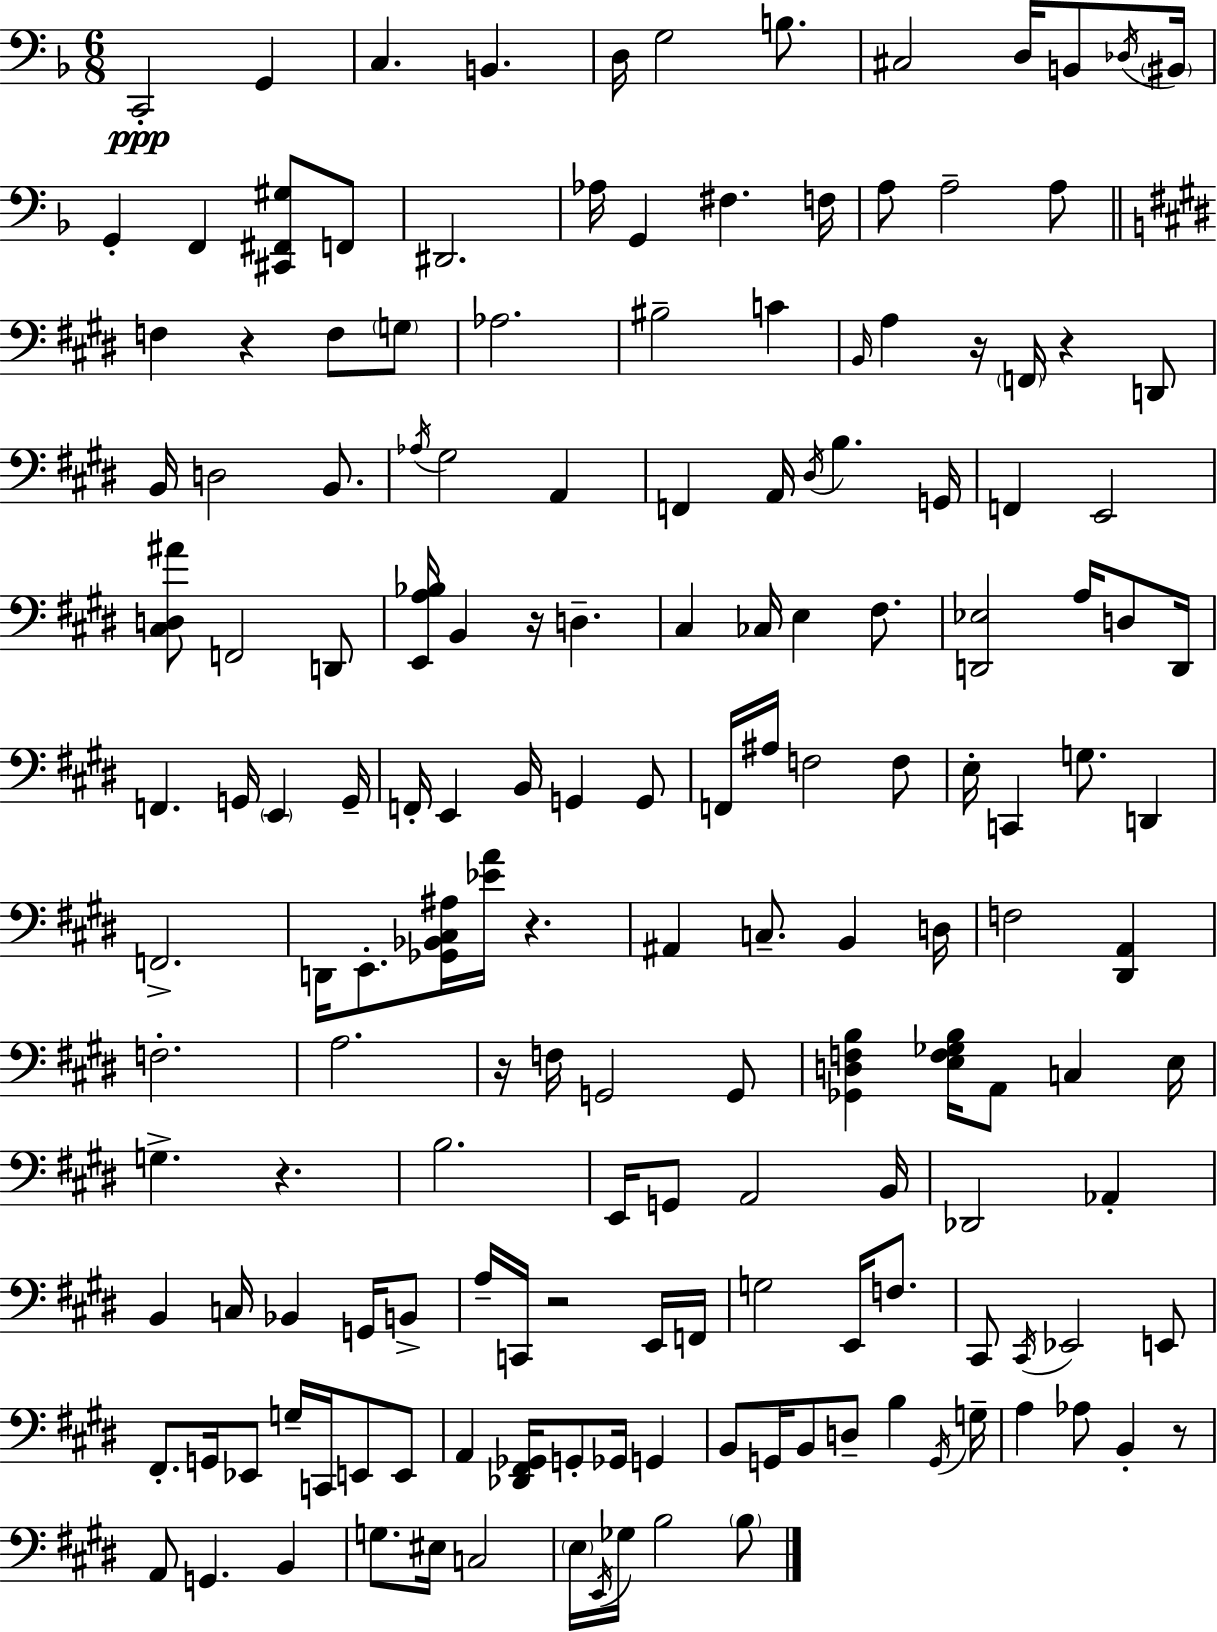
X:1
T:
M:6/8
L:1/8
K:F clef=bass
!ppp!.C,,4 G,,2 | C,3 =B,,3 | D,/2 G,4 =B,3/2 | ^C,4 D,/2 =B,, {/_D,/2} ^B,,/2 |
.G,,2 F,,2 [^C,,^F,,^G,] =F,, | ^D,,6 | _A,/2 G,,2 ^F,3 =F,/2 | A, !tenuto!A,4 A, ||
K:E clef=bass
=F,2 z2 =F, =G, | _A,6 | !tenuto!^B,4 =C2 | {B,,/2} A,2 z/2 =F,,/2 z2 =D,, |
B,,/2 =D,4 B,,3/2 | {/_A,/2} G,4 =A,,2 | =F,,2 A,,/2 {/D,/2} B,3 =G,,/2 | =F,,2 E,,4 |
[C,=D,^A] =F,,4 =D,, | [E,,A,_B,]/2 =B,,2 z/2 !tenuto!=D,3 | C,2 _C,/2 E,2 F,3/2 | [=D,,_E,]4 A,/2 =D, =D,,/2 |
=F,,3 =G,,/2 E,,2 !tenuto!=G,,/2 | .=F,,/2 E,,2 B,,/2 =G,,2 =G,, | =F,,/2 ^A,/2 =F,4 =F, | .E,/2 =C,,2 =G,3/2 =D,,2 |
!accent!=F,,6 | =D,,/2 .E,,3/2 [_G,,_B,,C,^A,]/2 [_E=A]/2 z3 | ^A,,2 !tenuto!=C,3/2 B,,2 =D,/2 | =F,4 [D,,A,,]2 |
.=F,6 | A,6 | z/2 =F,/2 =G,,4 =G,, | [_G,,=D,=F,B,]2 [E,=F,_G,B,]/2 A,, =C,2 E,/2 |
!accent!=G,3 z3 | B,6 | E,,/2 =G,, A,,4 B,,/2 | _D,,4 ._A,,2 |
B,,2 =C,/2 _B,,2 =G,,/2 !accent!=B,, | !tenuto!A,/2 =C,,/2 z4 E,,/2 =F,,/2 | =G,4 E,,/2 =F,3/2 | C,, {/C,,/2} _E,,4 =E,, |
.F,,3/2 =G,,/2 _E,, !tenuto!=G,/2 =C,,/2 =E,, =E,, | A,,2 [_D,,F,,_G,,]/2 .=G,, _G,,/2 =G,,2 | B,, =G,,/2 B,, !tenuto!=D, B,2 {/=G,,/2} !tenuto!=G,/2 | A,2 _A, .B,,2 z |
A,, =G,,3 B,,2 | =G,3/2 ^E,/2 =C,4 | E,/2 {/E,,/2} _G,/2 B,4 B, |]